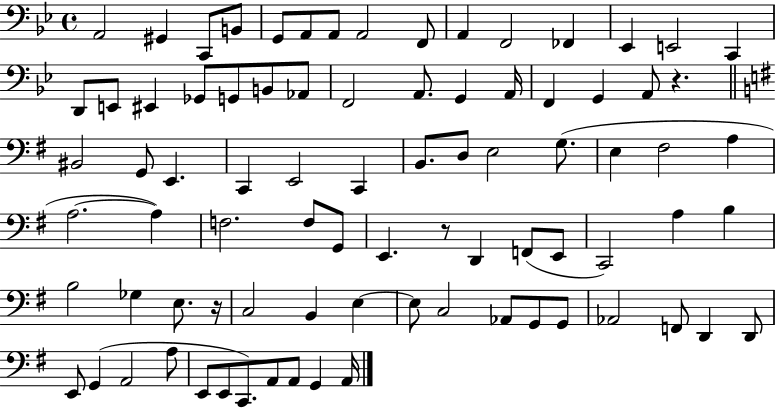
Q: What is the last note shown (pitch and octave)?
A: A2